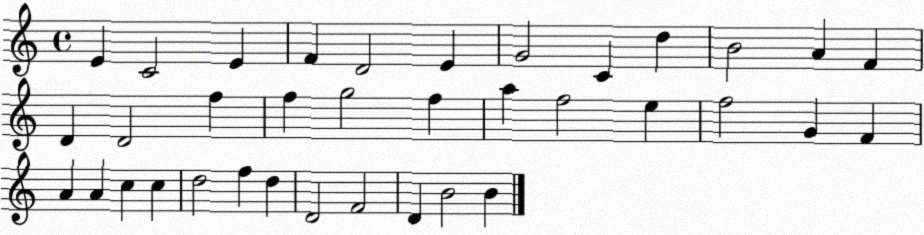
X:1
T:
M:C
L:1/8
K:C
E2 C4 E2 | F2 D4 E2 | G4 C2 d2 | B4 A2 F2 |
D2 D4 f2 | f2 g4 f2 | a2 f4 e2 | f4 G2 F2 |
A2 A2 c2 c2 | d4 f2 d2 | D4 F4 | D2 B4 B2 |]